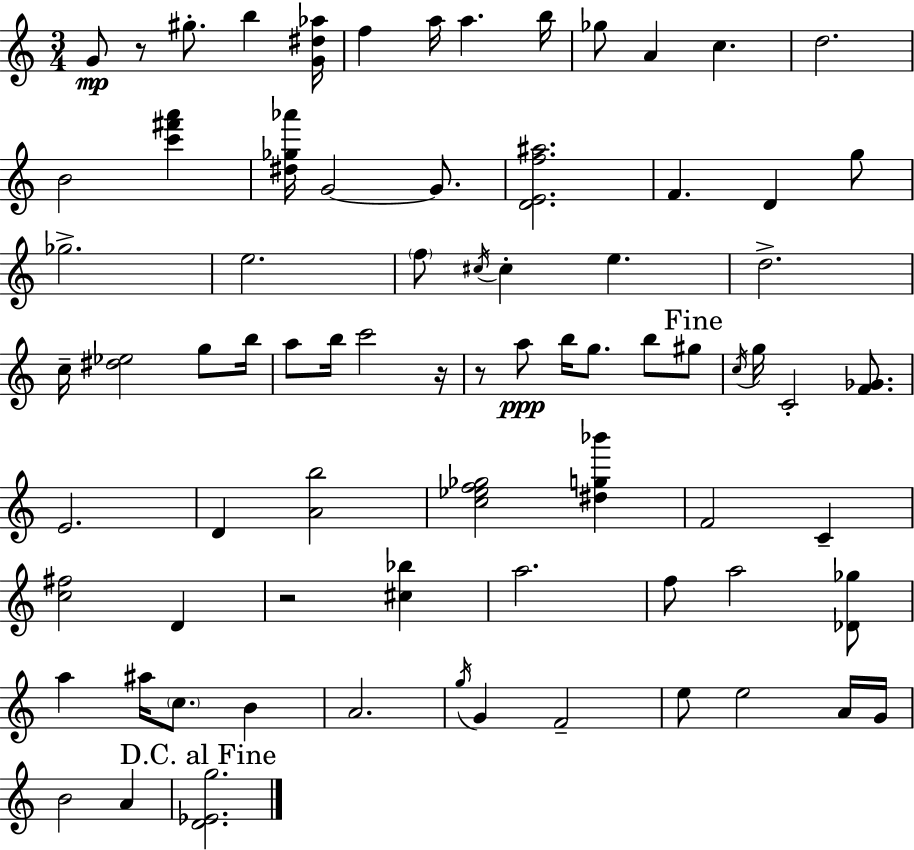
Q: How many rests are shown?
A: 4